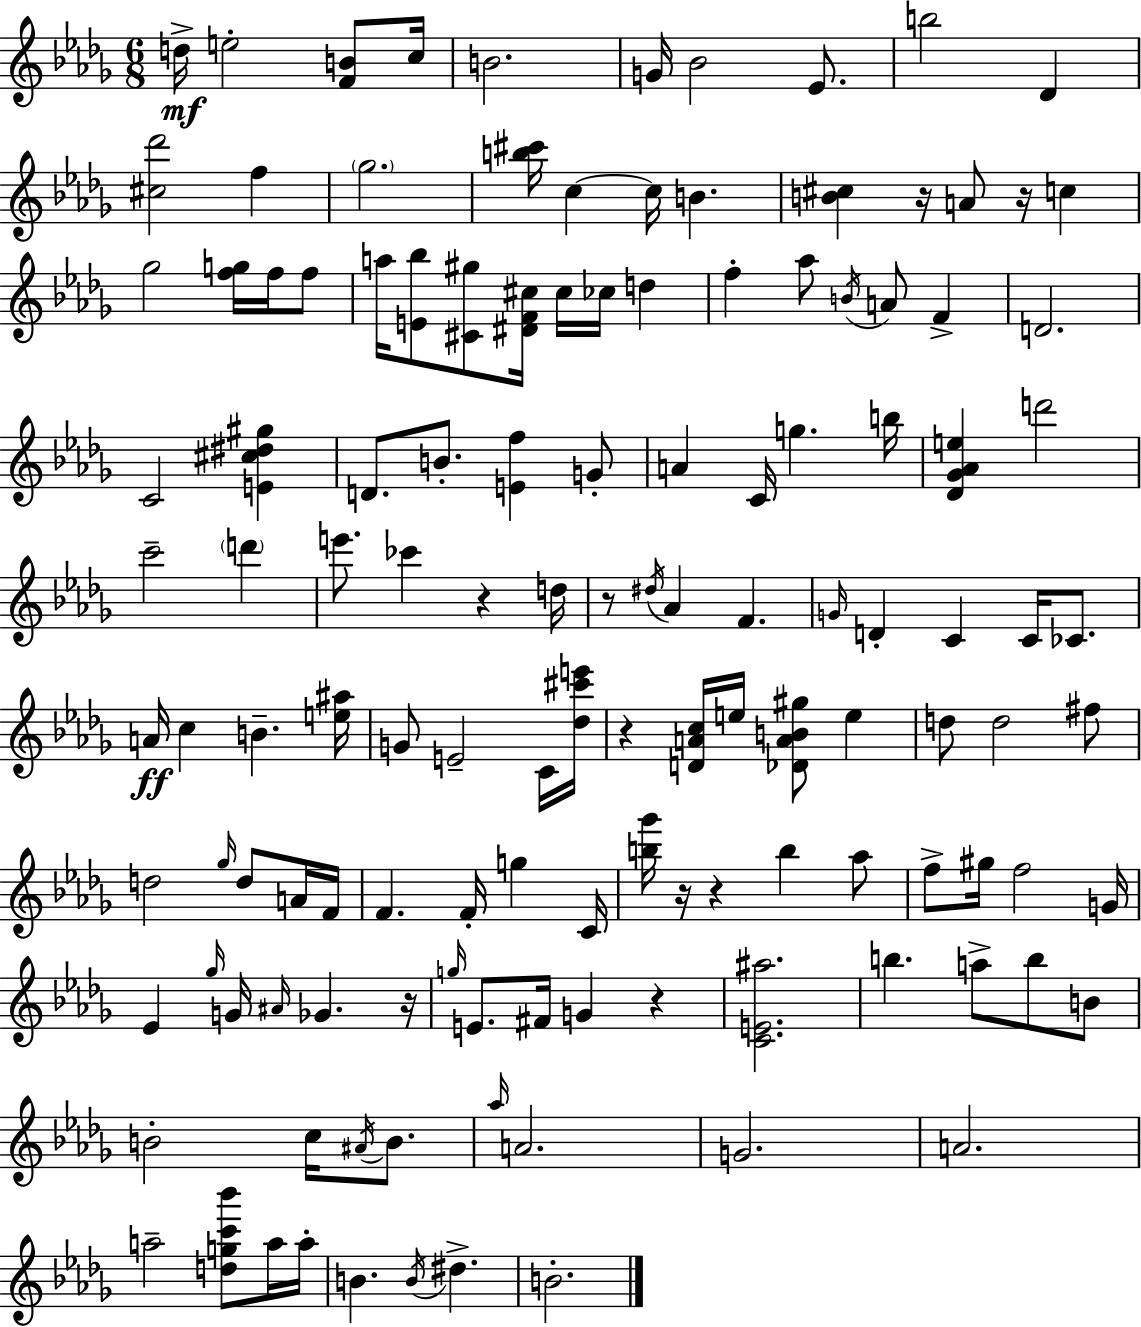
{
  \clef treble
  \numericTimeSignature
  \time 6/8
  \key bes \minor
  d''16->\mf e''2-. <f' b'>8 c''16 | b'2. | g'16 bes'2 ees'8. | b''2 des'4 | \break <cis'' des'''>2 f''4 | \parenthesize ges''2. | <b'' cis'''>16 c''4~ c''16 b'4. | <b' cis''>4 r16 a'8 r16 c''4 | \break ges''2 <f'' g''>16 f''16 f''8 | a''16 <e' bes''>8 <cis' gis''>8 <dis' f' cis''>16 cis''16 ces''16 d''4 | f''4-. aes''8 \acciaccatura { b'16 } a'8 f'4-> | d'2. | \break c'2 <e' cis'' dis'' gis''>4 | d'8. b'8.-. <e' f''>4 g'8-. | a'4 c'16 g''4. b''16 | <des' ges' aes' e''>4 d'''2 | \break c'''2-- \parenthesize d'''4 | e'''8. ces'''4 r4 d''16 | r8 \acciaccatura { dis''16 } aes'4 f'4. | \grace { g'16 } d'4-. c'4 c'16 ces'8. | \break a'16\ff c''4 b'4.-- <e'' ais''>16 | g'8 e'2-- c'16 <des'' cis''' e'''>16 | r4 <d' a' c''>16 e''16 <des' a' b' gis''>8 e''4 | d''8 d''2 fis''8 | \break d''2 \grace { ges''16 } d''8 a'16 f'16 | f'4. f'16-. g''4 c'16 | <b'' ges'''>16 r16 r4 b''4 aes''8 | f''8-> gis''16 f''2 g'16 | \break ees'4 \grace { ges''16 } g'16 \grace { ais'16 } ges'4. r16 | \grace { g''16 } e'8. fis'16 g'4 r4 | <c' e' ais''>2. | b''4. a''8-> b''8 b'8 | \break b'2-. c''16 \acciaccatura { ais'16 } b'8. | \grace { aes''16 } a'2. | g'2. | a'2. | \break a''2-- <d'' g'' c''' bes'''>8 a''16 a''16-. | b'4. \acciaccatura { b'16 } dis''4.-> | b'2.-. | \bar "|."
}